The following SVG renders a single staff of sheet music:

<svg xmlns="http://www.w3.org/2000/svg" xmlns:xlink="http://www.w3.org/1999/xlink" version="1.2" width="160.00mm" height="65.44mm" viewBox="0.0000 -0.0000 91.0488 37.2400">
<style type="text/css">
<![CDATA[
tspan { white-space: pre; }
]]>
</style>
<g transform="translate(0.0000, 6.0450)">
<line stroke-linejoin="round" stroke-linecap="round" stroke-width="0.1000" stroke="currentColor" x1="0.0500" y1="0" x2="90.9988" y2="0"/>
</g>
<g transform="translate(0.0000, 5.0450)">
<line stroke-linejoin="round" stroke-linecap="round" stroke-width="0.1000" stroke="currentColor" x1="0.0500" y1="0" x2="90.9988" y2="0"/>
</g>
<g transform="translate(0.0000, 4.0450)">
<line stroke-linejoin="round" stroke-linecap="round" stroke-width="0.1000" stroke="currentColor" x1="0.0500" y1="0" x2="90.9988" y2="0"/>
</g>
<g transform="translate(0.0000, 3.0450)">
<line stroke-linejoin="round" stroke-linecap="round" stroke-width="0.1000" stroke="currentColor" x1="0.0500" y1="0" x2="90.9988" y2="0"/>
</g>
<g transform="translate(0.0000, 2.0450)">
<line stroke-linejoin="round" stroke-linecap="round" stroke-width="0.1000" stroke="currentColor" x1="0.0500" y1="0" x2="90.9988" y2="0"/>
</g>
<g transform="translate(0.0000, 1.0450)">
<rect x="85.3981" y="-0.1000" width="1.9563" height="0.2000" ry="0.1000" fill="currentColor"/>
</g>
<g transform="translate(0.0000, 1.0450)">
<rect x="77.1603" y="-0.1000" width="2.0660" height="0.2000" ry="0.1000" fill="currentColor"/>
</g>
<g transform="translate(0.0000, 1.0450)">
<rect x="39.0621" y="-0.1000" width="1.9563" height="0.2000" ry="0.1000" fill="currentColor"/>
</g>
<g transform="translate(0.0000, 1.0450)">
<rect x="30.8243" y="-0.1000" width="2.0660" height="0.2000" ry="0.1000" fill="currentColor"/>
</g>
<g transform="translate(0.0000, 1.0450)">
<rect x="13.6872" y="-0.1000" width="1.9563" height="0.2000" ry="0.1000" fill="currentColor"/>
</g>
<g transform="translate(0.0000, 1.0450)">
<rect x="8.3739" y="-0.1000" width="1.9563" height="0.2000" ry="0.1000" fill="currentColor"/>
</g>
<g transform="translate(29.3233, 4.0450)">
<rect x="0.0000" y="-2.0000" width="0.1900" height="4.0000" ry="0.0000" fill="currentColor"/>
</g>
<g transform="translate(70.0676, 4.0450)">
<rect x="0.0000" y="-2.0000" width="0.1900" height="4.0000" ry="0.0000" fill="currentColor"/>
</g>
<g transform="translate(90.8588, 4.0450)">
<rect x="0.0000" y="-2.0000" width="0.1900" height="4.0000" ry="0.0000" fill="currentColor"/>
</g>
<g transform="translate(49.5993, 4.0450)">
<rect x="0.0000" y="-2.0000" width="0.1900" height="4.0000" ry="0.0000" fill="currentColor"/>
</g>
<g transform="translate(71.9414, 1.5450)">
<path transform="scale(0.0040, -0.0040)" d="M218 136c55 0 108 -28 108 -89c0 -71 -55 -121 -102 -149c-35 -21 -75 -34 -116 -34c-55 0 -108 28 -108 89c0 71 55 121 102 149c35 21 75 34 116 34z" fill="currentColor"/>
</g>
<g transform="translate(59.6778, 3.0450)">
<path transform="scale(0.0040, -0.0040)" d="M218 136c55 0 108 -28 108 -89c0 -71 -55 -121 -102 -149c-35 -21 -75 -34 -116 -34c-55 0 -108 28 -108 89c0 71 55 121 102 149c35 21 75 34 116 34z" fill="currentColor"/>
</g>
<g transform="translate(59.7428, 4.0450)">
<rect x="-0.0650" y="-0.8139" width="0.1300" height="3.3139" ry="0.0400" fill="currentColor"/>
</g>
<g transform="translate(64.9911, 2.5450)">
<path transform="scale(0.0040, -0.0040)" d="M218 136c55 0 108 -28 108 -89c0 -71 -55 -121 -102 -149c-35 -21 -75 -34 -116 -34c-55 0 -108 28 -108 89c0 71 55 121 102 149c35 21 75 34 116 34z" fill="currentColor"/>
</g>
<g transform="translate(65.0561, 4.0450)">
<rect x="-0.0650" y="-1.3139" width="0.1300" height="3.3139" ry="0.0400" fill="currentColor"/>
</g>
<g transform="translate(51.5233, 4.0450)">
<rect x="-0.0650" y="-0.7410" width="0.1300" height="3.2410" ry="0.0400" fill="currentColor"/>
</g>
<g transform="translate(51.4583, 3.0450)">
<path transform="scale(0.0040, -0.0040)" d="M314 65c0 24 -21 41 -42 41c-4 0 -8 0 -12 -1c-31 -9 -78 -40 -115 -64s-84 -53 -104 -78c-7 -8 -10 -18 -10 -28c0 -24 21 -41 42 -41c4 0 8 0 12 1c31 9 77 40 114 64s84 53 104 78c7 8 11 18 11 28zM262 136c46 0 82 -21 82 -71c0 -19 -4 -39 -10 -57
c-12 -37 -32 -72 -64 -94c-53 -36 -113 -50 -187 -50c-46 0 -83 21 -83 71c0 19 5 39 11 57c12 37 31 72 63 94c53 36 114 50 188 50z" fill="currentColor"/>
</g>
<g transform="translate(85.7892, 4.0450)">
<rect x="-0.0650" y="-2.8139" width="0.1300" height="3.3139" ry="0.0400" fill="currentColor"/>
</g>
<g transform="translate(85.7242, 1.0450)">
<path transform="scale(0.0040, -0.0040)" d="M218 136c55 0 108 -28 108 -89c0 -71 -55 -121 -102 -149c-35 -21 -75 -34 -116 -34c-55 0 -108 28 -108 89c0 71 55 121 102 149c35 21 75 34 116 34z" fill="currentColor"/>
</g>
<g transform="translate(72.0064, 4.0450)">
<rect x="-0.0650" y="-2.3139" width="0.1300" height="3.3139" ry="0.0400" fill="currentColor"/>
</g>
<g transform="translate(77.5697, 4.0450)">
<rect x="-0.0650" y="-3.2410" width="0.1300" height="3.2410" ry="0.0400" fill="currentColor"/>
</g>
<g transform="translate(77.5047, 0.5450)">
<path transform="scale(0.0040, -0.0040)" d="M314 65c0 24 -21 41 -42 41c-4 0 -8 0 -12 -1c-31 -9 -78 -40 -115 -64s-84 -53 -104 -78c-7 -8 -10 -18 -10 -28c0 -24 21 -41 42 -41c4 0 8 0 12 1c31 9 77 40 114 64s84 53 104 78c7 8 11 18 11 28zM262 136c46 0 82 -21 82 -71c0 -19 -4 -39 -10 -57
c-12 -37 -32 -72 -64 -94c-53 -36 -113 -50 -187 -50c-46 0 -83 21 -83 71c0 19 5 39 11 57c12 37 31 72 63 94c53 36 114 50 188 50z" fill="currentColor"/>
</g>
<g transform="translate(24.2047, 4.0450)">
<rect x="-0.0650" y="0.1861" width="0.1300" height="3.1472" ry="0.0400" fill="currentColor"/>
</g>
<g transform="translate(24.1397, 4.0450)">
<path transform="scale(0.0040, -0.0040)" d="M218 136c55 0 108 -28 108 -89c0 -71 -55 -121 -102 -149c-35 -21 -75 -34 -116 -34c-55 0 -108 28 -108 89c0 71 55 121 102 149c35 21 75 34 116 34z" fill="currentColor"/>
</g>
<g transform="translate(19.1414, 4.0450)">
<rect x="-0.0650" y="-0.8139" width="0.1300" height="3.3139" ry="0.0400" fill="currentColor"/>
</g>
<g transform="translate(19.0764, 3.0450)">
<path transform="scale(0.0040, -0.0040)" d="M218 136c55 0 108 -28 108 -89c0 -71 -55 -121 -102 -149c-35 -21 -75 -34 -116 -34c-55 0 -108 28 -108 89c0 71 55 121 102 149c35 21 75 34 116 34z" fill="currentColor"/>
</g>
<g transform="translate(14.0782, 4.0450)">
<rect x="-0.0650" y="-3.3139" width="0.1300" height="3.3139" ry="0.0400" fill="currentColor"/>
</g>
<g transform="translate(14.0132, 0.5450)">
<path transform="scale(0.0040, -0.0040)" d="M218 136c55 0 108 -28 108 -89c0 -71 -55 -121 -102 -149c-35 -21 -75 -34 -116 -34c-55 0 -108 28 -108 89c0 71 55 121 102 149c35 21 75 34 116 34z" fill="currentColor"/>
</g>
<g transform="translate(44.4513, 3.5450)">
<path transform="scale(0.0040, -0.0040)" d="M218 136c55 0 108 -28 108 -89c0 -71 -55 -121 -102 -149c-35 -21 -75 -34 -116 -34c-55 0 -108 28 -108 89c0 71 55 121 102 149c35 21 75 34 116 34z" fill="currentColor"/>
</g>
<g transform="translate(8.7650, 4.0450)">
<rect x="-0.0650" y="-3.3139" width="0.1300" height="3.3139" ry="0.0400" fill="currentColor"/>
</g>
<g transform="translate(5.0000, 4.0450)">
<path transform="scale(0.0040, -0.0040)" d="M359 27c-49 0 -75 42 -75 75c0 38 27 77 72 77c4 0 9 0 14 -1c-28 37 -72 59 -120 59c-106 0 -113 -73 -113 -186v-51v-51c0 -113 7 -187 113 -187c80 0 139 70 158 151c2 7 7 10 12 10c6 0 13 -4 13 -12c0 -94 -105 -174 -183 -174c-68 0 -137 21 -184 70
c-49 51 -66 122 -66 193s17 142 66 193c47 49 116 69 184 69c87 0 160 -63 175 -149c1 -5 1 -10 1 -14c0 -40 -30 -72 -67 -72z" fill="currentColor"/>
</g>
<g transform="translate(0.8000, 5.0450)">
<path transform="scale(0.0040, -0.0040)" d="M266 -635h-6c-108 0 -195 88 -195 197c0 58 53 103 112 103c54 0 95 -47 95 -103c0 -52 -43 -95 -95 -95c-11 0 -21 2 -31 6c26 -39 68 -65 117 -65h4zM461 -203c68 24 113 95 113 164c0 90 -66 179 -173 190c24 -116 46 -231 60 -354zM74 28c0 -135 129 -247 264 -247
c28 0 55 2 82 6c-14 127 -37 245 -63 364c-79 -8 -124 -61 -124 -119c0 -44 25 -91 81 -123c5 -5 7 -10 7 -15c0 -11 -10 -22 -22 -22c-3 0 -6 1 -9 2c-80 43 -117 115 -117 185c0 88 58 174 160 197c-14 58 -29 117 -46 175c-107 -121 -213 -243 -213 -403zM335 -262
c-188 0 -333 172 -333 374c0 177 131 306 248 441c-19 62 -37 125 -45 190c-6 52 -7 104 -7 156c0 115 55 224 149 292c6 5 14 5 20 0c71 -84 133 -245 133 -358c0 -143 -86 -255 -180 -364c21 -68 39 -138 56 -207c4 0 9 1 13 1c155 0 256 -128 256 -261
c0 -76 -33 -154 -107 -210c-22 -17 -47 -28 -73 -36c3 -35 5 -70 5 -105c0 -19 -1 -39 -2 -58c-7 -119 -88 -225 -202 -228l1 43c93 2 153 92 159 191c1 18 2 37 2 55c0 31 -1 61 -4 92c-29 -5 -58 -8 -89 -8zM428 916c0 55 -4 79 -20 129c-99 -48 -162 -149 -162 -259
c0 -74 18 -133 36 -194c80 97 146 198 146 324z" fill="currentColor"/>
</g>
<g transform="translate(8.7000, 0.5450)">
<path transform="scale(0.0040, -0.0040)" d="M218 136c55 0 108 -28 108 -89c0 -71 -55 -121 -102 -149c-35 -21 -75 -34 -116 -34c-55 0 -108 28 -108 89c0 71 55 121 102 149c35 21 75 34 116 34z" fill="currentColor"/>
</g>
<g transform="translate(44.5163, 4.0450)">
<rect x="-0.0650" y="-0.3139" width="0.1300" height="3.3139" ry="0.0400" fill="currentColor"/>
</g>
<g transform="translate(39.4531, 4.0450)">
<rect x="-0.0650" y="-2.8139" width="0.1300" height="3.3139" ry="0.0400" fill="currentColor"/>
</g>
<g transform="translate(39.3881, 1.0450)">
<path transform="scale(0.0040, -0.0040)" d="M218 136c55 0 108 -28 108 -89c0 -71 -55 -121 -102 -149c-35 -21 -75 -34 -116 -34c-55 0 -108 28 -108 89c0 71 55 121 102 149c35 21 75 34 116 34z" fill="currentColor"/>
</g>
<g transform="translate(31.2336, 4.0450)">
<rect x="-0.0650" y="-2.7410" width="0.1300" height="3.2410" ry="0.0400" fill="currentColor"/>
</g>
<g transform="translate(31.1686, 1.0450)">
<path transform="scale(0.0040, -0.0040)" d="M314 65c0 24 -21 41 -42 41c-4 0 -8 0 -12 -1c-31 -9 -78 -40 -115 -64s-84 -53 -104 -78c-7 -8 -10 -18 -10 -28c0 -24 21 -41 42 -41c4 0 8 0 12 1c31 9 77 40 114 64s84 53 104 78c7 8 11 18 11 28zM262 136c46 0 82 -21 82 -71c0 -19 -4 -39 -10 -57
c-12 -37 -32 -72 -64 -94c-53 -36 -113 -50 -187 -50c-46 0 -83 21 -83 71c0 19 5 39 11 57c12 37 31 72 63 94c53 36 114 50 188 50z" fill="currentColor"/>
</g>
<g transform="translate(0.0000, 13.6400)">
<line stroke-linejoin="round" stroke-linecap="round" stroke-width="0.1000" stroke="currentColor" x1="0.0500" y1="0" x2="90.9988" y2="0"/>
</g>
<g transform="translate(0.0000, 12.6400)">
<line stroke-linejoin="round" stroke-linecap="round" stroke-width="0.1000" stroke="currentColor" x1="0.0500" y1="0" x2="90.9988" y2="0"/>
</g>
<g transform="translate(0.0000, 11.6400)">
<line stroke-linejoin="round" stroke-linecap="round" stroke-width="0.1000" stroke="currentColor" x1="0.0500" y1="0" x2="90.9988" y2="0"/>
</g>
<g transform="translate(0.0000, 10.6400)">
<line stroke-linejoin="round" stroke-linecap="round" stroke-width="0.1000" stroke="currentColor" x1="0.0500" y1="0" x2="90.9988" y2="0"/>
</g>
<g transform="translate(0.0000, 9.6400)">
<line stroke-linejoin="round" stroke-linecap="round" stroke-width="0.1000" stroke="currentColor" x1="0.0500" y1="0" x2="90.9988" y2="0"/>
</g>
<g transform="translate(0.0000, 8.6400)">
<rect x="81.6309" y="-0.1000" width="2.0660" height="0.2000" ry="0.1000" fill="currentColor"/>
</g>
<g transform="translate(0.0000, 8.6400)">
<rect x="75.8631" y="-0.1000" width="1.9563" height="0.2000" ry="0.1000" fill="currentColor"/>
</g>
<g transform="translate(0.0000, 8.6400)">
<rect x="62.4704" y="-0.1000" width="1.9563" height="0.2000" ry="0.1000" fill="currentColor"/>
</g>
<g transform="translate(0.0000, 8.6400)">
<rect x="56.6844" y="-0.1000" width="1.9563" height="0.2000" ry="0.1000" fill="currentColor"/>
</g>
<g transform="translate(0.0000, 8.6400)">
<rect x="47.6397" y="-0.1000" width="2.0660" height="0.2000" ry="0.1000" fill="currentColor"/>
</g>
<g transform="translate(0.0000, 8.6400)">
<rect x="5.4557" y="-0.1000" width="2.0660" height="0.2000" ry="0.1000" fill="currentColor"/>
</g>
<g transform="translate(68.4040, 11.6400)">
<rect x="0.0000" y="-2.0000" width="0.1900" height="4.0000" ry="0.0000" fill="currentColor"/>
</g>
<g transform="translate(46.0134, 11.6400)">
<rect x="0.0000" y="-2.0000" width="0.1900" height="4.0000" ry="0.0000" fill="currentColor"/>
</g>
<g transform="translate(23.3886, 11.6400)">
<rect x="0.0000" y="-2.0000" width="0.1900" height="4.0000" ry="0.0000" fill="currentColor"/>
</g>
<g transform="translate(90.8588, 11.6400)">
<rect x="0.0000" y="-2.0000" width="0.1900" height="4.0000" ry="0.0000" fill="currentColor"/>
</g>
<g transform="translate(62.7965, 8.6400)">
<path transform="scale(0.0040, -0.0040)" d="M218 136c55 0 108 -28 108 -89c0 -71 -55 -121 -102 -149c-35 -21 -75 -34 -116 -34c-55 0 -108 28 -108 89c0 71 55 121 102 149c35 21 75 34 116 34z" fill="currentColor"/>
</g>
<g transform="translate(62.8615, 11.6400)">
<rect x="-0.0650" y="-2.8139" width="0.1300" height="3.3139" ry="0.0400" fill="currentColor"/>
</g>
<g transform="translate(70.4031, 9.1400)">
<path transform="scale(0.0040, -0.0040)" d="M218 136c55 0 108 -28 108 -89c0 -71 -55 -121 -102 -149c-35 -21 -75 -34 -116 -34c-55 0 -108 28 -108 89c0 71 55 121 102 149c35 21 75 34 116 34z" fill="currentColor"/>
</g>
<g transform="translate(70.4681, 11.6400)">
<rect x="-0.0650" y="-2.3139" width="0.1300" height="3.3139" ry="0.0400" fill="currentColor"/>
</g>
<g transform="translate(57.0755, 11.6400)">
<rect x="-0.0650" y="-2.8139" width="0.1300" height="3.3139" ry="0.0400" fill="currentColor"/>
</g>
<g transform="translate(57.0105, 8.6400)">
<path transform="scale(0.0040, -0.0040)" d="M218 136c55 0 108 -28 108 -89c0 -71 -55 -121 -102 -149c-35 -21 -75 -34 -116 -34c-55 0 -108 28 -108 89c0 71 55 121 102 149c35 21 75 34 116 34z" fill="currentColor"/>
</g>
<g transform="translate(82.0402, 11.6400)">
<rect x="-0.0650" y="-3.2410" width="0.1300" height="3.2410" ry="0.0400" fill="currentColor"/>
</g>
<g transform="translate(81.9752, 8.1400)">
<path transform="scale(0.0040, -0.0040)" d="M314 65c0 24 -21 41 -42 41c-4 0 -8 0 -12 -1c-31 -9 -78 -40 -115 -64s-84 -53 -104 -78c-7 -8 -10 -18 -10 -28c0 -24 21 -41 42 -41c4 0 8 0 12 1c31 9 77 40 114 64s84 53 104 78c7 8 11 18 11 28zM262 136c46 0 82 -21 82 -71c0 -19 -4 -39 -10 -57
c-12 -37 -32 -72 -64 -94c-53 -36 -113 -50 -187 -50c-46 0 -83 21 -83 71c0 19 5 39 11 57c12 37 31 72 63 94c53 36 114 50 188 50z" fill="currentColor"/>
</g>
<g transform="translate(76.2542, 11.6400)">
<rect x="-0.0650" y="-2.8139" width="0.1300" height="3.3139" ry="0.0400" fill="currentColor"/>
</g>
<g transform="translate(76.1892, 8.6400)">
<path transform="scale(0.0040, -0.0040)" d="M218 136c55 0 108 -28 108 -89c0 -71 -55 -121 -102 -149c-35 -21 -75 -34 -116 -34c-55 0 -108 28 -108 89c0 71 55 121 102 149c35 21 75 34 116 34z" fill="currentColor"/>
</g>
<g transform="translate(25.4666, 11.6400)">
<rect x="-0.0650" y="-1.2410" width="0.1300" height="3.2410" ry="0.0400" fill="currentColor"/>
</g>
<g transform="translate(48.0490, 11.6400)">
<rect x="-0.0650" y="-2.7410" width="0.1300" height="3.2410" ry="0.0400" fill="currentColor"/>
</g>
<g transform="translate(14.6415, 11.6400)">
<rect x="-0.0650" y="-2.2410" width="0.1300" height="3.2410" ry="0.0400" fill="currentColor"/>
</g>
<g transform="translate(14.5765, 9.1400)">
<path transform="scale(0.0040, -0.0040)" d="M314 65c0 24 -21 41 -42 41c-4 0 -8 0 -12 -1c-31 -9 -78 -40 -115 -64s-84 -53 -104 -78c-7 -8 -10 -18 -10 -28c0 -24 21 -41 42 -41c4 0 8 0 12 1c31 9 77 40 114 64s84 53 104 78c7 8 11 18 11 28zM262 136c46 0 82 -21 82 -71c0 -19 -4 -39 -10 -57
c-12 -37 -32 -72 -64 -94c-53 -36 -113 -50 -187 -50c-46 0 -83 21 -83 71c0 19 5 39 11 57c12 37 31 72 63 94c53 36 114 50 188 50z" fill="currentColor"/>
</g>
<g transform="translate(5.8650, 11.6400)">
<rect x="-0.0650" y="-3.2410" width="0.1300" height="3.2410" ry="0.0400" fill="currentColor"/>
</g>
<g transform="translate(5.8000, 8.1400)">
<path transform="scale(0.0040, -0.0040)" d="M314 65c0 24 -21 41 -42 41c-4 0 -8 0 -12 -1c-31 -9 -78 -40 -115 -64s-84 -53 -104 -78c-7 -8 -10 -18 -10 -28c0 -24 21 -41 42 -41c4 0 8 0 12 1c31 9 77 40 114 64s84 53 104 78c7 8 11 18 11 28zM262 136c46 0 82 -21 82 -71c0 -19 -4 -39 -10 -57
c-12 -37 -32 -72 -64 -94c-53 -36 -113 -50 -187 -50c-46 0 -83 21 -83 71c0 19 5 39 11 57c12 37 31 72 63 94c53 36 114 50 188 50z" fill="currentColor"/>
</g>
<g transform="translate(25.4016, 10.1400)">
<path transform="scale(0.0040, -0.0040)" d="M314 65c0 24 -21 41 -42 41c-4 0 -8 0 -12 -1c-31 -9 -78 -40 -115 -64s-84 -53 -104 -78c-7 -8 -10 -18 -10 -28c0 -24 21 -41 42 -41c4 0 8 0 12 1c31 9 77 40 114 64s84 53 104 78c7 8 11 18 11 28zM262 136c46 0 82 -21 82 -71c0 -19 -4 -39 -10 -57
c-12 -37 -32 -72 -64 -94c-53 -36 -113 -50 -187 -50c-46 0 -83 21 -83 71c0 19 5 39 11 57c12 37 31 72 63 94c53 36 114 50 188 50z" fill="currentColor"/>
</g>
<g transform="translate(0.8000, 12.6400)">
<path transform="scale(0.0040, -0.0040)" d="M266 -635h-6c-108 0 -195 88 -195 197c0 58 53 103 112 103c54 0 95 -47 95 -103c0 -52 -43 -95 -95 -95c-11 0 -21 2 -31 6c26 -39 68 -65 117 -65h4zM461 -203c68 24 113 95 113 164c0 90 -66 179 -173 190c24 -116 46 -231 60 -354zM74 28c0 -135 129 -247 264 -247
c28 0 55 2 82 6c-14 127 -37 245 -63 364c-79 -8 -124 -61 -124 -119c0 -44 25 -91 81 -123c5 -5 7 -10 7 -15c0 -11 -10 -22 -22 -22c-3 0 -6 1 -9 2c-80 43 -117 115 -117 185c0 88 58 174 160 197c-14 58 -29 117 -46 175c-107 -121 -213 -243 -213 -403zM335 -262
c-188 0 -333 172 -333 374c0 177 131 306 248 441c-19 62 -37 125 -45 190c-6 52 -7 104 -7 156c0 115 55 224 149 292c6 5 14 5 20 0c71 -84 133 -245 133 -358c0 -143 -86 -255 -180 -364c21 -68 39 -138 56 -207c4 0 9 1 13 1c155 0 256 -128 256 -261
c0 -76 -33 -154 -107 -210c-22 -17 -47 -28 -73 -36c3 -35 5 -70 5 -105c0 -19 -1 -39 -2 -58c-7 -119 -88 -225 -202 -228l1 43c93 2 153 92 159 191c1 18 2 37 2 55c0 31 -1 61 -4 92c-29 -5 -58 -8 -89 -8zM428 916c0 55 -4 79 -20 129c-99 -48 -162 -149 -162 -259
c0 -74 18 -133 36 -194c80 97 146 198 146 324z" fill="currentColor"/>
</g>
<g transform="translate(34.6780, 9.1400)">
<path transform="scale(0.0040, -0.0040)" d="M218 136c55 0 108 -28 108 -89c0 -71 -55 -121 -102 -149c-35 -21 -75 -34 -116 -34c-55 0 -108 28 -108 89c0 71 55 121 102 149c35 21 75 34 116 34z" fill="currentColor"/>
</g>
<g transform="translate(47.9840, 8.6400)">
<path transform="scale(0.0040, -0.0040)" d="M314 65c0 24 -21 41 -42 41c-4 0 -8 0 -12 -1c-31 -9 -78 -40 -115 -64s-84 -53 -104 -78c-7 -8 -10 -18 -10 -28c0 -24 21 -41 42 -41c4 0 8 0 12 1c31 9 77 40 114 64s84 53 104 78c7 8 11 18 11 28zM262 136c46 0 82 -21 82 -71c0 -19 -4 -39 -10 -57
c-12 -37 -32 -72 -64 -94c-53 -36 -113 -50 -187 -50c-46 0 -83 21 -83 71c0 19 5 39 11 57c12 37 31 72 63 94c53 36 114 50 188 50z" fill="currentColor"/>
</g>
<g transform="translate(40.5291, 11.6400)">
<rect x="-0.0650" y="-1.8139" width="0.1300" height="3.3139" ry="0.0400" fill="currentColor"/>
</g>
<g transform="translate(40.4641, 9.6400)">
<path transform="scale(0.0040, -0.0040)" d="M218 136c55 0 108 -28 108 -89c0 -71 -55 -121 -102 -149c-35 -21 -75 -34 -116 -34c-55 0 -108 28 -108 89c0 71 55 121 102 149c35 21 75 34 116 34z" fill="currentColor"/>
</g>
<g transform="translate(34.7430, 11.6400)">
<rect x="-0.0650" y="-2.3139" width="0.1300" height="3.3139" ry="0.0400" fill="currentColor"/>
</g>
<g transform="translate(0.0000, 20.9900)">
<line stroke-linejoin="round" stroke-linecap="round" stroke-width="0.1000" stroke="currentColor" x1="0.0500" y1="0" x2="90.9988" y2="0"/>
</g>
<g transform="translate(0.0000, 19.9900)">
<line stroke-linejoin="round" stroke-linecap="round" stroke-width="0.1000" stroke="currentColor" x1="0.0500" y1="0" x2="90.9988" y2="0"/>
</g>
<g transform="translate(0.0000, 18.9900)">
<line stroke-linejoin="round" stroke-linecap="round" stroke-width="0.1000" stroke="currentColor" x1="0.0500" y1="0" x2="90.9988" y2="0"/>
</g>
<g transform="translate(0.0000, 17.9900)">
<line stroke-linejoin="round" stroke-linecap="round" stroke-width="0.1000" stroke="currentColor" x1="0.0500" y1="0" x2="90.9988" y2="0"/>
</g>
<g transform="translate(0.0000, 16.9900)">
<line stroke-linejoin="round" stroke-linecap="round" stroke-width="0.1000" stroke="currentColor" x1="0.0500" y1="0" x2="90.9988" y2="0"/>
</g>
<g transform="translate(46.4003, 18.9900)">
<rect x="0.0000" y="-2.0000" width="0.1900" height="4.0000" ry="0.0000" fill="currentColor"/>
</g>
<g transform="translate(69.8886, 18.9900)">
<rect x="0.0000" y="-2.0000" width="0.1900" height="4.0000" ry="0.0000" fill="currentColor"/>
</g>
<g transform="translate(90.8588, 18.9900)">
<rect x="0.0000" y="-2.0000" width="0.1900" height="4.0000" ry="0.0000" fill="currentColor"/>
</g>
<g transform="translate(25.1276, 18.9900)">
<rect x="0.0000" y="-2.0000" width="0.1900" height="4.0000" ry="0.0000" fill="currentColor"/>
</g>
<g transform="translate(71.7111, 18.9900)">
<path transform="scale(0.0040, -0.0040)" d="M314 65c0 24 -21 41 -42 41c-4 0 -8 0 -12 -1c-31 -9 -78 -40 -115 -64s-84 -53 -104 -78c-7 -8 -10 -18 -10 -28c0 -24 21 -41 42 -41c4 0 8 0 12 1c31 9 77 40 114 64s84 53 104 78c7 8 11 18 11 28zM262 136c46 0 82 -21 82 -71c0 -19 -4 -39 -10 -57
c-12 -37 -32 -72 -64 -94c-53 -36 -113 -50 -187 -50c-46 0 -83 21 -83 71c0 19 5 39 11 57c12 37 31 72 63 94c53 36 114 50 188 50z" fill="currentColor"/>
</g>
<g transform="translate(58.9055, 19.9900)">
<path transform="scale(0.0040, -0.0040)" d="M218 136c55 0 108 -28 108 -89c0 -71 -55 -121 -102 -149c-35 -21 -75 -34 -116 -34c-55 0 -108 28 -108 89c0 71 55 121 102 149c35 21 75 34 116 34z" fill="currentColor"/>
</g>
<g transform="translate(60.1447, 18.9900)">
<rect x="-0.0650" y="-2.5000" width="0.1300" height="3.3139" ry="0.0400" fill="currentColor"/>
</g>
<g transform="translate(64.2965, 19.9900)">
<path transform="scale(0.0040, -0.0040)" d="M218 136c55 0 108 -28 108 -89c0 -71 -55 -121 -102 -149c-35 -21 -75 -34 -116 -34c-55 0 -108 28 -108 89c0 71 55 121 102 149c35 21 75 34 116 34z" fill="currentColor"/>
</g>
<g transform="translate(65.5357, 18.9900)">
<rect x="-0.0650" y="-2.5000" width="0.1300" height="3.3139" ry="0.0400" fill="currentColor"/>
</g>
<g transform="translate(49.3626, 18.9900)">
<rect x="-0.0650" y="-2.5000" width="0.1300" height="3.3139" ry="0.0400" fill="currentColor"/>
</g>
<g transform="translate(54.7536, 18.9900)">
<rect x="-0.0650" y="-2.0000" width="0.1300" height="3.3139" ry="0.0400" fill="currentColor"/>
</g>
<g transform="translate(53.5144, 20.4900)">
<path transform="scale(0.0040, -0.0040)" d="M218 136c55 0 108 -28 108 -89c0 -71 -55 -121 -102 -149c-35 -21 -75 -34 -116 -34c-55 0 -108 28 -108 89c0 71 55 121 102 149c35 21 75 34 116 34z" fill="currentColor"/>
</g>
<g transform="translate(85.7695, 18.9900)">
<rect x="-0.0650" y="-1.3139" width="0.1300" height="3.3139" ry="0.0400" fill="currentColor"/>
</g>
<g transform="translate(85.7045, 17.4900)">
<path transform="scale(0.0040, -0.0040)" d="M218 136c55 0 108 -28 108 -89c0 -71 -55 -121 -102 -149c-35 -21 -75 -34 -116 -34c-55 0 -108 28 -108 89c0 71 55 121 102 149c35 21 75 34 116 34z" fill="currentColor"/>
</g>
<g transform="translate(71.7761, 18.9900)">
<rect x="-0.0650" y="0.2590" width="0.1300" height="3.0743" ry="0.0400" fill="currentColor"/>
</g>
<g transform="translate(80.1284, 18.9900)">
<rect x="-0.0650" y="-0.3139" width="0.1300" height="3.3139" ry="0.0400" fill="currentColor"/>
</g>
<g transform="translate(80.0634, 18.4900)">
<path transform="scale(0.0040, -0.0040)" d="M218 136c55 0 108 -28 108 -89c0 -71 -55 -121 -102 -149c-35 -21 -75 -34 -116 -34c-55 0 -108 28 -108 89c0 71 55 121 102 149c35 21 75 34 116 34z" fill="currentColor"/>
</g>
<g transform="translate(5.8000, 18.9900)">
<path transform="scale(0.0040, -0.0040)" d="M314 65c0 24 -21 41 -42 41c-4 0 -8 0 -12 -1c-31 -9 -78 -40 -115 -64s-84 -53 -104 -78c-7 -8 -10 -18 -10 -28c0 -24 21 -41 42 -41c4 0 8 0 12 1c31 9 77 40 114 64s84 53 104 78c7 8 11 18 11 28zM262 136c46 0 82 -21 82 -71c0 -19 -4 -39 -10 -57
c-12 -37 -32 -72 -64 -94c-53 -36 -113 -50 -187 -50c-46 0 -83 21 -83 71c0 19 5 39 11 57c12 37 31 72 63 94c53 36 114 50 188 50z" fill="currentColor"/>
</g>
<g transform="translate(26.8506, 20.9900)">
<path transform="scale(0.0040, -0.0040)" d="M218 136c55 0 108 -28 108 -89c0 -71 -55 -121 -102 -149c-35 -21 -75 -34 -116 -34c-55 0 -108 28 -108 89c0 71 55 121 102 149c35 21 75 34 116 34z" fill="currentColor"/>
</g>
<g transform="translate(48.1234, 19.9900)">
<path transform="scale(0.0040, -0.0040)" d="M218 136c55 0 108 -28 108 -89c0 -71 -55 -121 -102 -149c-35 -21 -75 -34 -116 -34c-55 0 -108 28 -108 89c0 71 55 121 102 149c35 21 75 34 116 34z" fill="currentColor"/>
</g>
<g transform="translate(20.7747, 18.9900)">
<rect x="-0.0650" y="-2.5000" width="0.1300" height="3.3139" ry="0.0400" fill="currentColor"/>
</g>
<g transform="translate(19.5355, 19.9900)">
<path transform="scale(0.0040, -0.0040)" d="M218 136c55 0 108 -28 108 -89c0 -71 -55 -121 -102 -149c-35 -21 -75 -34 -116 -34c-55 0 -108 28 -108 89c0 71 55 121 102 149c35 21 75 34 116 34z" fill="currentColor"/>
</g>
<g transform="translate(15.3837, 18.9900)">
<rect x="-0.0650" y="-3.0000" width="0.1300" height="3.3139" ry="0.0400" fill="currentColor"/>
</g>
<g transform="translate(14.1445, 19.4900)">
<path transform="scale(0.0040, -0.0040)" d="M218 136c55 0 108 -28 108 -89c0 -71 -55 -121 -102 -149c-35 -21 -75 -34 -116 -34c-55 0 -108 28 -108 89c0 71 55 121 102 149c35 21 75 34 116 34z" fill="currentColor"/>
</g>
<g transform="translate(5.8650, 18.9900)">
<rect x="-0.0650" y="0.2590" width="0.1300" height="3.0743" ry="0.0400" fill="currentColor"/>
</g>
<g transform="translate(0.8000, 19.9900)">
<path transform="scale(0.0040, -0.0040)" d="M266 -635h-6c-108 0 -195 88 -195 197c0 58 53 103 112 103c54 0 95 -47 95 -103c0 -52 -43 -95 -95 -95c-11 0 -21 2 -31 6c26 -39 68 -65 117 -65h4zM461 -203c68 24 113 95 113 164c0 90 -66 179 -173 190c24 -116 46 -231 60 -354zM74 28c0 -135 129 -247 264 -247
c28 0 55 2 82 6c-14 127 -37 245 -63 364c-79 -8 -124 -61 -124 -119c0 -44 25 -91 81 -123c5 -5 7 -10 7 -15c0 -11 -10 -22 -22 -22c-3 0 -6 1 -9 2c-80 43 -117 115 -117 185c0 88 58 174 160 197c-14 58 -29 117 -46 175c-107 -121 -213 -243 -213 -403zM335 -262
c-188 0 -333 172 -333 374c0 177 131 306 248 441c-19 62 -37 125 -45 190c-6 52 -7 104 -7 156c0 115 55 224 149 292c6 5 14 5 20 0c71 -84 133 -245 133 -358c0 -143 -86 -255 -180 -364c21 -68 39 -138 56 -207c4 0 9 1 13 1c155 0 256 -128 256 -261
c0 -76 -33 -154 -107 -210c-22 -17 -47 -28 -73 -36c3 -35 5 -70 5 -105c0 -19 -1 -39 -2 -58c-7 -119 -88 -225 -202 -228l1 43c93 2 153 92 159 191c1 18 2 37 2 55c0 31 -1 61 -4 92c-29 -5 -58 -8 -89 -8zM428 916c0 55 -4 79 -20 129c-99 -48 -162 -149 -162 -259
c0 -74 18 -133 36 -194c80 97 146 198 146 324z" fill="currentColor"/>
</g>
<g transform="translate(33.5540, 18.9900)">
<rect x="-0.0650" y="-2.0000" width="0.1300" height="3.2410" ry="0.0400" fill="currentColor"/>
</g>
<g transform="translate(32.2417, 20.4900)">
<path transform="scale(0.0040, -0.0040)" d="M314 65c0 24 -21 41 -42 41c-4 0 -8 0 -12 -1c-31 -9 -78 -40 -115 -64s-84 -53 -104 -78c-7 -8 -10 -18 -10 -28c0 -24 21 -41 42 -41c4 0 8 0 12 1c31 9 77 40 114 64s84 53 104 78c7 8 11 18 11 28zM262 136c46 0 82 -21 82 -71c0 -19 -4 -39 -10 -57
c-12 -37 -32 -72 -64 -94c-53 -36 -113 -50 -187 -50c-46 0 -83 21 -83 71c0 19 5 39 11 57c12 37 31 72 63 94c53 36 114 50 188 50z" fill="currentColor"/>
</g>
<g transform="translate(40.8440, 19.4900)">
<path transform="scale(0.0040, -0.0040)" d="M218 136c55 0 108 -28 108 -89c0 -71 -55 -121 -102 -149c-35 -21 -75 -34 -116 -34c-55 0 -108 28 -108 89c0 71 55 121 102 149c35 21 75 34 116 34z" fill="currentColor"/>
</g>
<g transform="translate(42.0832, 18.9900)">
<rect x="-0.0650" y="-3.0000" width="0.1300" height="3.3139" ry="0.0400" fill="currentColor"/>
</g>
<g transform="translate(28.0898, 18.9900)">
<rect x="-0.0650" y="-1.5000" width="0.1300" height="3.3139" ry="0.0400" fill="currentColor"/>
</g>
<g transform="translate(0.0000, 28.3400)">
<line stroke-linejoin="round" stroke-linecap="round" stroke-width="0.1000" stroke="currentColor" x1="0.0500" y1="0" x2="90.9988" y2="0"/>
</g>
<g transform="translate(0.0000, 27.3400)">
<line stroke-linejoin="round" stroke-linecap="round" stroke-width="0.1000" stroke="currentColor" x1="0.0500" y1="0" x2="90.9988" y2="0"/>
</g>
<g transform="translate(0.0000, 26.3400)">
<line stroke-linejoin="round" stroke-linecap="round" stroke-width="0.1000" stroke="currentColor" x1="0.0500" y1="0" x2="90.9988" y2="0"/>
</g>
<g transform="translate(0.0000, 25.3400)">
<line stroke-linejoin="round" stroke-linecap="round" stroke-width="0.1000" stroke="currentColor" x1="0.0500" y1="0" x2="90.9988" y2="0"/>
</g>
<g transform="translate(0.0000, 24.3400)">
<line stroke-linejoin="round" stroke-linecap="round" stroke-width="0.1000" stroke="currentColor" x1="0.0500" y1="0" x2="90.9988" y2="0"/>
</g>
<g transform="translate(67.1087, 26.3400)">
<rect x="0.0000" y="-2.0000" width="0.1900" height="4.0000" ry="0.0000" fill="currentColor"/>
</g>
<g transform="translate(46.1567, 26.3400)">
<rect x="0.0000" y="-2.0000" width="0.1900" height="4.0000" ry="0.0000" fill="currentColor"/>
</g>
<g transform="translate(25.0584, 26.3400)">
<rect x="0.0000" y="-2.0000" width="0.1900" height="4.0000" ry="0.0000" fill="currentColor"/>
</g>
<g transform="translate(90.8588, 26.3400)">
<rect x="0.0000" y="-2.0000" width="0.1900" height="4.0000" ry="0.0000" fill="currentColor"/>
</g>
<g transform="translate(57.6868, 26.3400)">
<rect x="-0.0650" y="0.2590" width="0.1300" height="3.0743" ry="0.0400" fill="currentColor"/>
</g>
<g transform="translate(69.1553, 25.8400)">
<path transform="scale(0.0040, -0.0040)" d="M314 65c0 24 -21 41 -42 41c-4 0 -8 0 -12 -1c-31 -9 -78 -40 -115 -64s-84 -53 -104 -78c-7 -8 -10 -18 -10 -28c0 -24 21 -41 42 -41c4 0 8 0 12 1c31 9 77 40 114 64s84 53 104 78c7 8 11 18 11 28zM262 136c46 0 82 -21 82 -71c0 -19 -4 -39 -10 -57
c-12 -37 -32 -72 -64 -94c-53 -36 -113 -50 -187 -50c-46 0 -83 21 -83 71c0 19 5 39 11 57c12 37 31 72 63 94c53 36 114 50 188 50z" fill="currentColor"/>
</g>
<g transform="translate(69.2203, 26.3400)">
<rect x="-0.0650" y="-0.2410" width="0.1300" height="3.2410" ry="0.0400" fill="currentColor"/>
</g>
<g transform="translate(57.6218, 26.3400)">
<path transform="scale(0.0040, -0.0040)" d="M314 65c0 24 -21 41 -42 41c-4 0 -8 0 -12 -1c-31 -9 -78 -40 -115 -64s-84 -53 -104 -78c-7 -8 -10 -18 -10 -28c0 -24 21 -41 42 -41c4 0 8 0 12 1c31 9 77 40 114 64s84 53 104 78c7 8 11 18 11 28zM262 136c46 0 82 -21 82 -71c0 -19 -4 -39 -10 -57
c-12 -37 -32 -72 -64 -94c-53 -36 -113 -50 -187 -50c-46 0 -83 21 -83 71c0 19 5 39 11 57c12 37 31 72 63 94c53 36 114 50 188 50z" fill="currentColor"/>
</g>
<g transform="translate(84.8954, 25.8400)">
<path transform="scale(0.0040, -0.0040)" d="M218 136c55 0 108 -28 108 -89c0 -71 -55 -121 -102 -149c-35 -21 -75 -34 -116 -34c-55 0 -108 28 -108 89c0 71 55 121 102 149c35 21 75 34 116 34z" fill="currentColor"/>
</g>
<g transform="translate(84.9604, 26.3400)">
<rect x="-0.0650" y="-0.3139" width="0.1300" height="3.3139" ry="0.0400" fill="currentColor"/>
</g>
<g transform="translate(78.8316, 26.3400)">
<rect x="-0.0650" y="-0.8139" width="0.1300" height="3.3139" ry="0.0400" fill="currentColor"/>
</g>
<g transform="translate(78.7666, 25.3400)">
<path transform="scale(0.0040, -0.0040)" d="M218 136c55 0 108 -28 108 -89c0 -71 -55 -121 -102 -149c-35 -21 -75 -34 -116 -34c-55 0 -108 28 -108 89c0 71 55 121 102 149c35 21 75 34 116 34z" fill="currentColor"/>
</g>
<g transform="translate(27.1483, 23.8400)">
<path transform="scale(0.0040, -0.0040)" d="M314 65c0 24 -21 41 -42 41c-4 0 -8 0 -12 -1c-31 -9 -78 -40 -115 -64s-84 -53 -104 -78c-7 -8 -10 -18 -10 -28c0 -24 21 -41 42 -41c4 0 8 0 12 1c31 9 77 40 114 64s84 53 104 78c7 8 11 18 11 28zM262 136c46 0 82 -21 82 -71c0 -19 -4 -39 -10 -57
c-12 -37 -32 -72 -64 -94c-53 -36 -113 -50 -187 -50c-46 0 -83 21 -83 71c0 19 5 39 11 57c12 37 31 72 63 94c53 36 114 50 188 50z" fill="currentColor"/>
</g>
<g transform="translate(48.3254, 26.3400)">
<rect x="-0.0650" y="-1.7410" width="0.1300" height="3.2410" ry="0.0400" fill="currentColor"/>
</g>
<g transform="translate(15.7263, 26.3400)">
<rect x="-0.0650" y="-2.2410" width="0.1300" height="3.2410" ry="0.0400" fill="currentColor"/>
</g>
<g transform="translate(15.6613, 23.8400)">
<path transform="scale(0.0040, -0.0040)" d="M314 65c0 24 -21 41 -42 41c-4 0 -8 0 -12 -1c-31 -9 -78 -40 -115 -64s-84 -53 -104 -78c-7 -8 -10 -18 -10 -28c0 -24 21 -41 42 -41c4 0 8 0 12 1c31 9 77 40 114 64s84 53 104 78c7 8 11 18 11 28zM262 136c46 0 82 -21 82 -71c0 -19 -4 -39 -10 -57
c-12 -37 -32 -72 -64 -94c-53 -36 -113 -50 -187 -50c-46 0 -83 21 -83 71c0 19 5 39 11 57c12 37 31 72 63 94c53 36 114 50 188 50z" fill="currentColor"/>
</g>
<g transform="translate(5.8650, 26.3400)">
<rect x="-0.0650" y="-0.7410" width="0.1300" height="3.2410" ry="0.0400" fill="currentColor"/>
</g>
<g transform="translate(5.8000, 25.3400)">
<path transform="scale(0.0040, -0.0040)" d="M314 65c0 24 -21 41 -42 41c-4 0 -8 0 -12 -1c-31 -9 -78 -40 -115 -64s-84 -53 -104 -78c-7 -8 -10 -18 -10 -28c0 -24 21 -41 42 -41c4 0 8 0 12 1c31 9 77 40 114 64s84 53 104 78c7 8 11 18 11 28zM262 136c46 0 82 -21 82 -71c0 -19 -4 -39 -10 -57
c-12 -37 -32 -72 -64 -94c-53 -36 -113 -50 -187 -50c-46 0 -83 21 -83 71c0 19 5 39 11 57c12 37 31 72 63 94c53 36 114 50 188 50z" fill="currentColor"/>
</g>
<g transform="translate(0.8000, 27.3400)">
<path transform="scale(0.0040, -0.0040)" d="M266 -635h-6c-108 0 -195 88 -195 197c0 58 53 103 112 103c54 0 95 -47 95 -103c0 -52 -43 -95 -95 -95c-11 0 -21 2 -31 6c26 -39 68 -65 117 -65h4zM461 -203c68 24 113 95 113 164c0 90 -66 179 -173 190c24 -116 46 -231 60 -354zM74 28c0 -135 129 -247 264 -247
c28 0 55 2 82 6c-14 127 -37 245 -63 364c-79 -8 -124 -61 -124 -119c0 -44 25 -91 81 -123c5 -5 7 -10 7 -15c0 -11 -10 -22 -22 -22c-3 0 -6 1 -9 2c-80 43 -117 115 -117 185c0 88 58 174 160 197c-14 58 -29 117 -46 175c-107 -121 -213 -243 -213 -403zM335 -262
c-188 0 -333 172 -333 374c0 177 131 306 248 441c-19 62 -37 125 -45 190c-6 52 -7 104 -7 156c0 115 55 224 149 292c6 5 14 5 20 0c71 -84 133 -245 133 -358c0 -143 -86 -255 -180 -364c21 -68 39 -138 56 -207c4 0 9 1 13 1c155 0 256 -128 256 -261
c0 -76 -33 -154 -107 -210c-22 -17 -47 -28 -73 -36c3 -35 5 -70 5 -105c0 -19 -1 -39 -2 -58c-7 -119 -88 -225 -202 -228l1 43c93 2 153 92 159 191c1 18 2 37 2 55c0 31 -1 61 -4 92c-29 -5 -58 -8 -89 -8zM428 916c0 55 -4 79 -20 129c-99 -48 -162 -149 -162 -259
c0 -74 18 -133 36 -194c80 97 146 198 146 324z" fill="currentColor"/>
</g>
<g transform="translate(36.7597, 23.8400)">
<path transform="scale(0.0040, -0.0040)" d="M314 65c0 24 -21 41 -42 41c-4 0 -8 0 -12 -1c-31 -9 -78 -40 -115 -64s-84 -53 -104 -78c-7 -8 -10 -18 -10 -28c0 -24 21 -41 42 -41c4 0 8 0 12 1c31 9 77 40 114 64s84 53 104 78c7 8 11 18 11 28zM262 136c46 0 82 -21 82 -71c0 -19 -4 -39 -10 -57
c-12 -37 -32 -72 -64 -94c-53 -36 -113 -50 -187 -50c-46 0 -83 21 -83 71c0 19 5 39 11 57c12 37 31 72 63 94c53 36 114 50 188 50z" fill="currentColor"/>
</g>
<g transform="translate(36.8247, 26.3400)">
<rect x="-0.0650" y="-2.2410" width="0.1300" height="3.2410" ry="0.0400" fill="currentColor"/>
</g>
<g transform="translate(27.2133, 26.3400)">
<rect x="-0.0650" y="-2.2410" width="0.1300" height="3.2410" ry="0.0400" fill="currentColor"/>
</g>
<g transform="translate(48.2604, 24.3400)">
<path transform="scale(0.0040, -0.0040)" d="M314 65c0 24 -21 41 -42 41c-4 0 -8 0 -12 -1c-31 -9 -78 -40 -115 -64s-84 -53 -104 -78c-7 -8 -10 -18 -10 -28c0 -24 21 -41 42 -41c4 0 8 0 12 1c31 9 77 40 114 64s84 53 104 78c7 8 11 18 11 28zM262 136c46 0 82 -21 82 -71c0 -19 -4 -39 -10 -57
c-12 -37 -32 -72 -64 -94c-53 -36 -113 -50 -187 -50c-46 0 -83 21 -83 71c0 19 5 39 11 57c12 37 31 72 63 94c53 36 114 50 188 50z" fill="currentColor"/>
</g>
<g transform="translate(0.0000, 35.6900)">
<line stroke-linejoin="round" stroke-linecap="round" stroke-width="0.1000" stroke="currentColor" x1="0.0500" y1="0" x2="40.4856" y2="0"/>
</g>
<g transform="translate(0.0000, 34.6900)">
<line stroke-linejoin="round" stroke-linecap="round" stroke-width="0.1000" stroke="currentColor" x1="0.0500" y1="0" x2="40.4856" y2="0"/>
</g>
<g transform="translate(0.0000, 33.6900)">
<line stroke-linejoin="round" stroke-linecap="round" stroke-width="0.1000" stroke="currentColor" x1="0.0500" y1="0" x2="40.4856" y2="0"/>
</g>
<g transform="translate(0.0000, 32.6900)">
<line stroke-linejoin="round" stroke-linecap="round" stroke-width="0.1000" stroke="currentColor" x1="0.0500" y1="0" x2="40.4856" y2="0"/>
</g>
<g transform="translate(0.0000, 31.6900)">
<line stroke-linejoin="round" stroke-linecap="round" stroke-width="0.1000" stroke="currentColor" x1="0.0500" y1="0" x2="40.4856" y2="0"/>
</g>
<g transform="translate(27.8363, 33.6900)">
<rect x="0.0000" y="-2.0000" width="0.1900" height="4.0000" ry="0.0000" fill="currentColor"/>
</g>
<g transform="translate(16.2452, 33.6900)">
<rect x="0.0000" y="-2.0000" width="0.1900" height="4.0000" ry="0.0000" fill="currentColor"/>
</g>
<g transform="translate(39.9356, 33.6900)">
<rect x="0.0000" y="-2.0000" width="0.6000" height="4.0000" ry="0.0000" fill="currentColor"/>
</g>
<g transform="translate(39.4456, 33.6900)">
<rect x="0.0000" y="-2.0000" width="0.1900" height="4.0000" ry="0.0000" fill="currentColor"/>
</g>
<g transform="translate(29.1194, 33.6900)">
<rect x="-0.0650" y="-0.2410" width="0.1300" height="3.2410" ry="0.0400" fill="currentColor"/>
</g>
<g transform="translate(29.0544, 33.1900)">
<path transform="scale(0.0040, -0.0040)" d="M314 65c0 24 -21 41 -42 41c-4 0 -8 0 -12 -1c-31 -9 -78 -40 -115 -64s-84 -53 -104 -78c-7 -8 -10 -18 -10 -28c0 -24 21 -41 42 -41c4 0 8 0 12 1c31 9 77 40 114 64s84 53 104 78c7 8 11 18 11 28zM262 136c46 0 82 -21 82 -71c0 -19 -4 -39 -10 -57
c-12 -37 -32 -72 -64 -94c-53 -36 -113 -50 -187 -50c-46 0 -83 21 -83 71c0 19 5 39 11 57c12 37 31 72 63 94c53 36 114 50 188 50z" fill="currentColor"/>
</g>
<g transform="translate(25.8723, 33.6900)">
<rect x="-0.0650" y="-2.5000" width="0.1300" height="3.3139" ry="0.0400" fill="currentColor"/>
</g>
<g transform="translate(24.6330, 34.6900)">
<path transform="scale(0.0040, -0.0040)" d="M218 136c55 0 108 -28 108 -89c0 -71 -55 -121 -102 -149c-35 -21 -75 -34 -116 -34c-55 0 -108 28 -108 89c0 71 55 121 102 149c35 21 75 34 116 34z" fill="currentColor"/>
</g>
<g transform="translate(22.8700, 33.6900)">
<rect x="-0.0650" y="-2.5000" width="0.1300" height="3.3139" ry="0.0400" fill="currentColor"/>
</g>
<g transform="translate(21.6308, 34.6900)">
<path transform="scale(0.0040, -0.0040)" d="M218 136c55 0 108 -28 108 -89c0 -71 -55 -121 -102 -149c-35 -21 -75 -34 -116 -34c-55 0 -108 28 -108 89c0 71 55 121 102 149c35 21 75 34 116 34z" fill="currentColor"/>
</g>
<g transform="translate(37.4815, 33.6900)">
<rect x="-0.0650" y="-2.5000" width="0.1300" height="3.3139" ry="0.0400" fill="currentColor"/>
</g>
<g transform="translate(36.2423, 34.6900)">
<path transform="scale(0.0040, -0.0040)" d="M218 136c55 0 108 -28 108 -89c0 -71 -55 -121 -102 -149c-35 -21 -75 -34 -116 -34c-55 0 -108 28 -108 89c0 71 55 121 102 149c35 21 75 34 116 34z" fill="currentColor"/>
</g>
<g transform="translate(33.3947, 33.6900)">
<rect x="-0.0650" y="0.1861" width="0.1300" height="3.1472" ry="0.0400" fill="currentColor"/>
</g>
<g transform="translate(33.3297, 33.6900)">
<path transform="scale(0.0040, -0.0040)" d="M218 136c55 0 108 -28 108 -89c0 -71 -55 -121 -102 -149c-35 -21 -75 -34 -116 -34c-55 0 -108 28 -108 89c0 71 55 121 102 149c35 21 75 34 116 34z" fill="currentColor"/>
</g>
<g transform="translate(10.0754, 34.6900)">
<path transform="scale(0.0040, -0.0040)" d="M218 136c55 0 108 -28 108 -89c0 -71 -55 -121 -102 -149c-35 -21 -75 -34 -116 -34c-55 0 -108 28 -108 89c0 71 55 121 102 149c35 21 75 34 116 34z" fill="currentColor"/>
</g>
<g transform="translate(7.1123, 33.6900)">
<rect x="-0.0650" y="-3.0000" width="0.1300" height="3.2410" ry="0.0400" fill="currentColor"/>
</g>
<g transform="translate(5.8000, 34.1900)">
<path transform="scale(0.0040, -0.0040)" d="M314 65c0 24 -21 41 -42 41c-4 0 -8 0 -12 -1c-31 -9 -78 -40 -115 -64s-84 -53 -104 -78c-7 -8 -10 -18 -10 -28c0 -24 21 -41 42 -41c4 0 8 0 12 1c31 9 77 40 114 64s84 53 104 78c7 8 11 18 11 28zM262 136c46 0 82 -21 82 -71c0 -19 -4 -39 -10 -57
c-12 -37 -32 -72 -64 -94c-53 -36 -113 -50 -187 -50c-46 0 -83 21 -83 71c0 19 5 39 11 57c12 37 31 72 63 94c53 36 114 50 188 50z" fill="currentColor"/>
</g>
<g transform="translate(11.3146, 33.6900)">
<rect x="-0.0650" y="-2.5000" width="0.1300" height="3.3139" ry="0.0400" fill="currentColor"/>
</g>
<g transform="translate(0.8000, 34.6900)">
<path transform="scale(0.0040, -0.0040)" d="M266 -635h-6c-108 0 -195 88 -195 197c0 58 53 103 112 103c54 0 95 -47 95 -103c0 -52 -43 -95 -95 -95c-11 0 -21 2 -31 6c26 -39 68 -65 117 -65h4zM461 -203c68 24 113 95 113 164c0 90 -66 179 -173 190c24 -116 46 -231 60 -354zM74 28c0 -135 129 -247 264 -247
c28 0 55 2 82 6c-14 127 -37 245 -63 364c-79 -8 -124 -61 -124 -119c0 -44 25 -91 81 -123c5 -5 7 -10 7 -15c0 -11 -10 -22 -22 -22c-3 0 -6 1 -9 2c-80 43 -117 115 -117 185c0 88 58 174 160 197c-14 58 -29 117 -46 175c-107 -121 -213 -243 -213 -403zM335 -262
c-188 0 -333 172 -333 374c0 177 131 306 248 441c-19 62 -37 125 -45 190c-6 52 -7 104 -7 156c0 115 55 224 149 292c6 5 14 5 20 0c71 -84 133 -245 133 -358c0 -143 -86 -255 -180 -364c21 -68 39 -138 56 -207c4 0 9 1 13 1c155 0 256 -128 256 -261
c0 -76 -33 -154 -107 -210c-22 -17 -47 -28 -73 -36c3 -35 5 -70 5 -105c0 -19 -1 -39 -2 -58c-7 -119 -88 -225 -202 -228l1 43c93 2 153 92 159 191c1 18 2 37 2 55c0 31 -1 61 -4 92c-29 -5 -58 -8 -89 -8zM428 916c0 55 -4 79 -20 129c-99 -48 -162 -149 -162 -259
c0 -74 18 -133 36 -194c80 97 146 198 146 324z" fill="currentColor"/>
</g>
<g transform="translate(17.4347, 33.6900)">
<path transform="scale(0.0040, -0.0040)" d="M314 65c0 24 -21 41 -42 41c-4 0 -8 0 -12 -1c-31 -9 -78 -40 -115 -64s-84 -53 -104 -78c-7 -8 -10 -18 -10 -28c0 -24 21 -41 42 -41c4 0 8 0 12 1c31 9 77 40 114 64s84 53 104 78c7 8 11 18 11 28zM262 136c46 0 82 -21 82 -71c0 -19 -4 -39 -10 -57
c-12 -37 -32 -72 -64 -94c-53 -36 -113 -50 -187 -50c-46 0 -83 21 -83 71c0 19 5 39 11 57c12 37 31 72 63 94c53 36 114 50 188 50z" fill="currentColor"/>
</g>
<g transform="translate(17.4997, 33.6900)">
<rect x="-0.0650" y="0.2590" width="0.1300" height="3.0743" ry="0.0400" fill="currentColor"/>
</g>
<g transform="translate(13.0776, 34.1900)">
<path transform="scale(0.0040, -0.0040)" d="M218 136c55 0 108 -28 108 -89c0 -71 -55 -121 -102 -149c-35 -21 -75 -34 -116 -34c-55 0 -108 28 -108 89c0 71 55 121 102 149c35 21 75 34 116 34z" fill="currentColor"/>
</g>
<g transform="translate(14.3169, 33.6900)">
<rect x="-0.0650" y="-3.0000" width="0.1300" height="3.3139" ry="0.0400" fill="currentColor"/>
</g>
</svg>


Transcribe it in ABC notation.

X:1
T:
M:C
L:1/8
K:C
b2 b2 d2 B2 | a4 a2 c2 | d4 d2 e2 | g2 b4 a2 |
b4 g4 | e4 g2 f2 | a4 a2 a2 | g2 a2 b4 |
B4 A2 G2 | E2 F4 A2 | G2 F2 G2 G2 | B4 c2 e2 |
d4 g4 | g4 g4 | f4 B4 | c4 d2 c2 |
A4 G2 A2 | B4 G2 G2 | c4 B2 G2 |]